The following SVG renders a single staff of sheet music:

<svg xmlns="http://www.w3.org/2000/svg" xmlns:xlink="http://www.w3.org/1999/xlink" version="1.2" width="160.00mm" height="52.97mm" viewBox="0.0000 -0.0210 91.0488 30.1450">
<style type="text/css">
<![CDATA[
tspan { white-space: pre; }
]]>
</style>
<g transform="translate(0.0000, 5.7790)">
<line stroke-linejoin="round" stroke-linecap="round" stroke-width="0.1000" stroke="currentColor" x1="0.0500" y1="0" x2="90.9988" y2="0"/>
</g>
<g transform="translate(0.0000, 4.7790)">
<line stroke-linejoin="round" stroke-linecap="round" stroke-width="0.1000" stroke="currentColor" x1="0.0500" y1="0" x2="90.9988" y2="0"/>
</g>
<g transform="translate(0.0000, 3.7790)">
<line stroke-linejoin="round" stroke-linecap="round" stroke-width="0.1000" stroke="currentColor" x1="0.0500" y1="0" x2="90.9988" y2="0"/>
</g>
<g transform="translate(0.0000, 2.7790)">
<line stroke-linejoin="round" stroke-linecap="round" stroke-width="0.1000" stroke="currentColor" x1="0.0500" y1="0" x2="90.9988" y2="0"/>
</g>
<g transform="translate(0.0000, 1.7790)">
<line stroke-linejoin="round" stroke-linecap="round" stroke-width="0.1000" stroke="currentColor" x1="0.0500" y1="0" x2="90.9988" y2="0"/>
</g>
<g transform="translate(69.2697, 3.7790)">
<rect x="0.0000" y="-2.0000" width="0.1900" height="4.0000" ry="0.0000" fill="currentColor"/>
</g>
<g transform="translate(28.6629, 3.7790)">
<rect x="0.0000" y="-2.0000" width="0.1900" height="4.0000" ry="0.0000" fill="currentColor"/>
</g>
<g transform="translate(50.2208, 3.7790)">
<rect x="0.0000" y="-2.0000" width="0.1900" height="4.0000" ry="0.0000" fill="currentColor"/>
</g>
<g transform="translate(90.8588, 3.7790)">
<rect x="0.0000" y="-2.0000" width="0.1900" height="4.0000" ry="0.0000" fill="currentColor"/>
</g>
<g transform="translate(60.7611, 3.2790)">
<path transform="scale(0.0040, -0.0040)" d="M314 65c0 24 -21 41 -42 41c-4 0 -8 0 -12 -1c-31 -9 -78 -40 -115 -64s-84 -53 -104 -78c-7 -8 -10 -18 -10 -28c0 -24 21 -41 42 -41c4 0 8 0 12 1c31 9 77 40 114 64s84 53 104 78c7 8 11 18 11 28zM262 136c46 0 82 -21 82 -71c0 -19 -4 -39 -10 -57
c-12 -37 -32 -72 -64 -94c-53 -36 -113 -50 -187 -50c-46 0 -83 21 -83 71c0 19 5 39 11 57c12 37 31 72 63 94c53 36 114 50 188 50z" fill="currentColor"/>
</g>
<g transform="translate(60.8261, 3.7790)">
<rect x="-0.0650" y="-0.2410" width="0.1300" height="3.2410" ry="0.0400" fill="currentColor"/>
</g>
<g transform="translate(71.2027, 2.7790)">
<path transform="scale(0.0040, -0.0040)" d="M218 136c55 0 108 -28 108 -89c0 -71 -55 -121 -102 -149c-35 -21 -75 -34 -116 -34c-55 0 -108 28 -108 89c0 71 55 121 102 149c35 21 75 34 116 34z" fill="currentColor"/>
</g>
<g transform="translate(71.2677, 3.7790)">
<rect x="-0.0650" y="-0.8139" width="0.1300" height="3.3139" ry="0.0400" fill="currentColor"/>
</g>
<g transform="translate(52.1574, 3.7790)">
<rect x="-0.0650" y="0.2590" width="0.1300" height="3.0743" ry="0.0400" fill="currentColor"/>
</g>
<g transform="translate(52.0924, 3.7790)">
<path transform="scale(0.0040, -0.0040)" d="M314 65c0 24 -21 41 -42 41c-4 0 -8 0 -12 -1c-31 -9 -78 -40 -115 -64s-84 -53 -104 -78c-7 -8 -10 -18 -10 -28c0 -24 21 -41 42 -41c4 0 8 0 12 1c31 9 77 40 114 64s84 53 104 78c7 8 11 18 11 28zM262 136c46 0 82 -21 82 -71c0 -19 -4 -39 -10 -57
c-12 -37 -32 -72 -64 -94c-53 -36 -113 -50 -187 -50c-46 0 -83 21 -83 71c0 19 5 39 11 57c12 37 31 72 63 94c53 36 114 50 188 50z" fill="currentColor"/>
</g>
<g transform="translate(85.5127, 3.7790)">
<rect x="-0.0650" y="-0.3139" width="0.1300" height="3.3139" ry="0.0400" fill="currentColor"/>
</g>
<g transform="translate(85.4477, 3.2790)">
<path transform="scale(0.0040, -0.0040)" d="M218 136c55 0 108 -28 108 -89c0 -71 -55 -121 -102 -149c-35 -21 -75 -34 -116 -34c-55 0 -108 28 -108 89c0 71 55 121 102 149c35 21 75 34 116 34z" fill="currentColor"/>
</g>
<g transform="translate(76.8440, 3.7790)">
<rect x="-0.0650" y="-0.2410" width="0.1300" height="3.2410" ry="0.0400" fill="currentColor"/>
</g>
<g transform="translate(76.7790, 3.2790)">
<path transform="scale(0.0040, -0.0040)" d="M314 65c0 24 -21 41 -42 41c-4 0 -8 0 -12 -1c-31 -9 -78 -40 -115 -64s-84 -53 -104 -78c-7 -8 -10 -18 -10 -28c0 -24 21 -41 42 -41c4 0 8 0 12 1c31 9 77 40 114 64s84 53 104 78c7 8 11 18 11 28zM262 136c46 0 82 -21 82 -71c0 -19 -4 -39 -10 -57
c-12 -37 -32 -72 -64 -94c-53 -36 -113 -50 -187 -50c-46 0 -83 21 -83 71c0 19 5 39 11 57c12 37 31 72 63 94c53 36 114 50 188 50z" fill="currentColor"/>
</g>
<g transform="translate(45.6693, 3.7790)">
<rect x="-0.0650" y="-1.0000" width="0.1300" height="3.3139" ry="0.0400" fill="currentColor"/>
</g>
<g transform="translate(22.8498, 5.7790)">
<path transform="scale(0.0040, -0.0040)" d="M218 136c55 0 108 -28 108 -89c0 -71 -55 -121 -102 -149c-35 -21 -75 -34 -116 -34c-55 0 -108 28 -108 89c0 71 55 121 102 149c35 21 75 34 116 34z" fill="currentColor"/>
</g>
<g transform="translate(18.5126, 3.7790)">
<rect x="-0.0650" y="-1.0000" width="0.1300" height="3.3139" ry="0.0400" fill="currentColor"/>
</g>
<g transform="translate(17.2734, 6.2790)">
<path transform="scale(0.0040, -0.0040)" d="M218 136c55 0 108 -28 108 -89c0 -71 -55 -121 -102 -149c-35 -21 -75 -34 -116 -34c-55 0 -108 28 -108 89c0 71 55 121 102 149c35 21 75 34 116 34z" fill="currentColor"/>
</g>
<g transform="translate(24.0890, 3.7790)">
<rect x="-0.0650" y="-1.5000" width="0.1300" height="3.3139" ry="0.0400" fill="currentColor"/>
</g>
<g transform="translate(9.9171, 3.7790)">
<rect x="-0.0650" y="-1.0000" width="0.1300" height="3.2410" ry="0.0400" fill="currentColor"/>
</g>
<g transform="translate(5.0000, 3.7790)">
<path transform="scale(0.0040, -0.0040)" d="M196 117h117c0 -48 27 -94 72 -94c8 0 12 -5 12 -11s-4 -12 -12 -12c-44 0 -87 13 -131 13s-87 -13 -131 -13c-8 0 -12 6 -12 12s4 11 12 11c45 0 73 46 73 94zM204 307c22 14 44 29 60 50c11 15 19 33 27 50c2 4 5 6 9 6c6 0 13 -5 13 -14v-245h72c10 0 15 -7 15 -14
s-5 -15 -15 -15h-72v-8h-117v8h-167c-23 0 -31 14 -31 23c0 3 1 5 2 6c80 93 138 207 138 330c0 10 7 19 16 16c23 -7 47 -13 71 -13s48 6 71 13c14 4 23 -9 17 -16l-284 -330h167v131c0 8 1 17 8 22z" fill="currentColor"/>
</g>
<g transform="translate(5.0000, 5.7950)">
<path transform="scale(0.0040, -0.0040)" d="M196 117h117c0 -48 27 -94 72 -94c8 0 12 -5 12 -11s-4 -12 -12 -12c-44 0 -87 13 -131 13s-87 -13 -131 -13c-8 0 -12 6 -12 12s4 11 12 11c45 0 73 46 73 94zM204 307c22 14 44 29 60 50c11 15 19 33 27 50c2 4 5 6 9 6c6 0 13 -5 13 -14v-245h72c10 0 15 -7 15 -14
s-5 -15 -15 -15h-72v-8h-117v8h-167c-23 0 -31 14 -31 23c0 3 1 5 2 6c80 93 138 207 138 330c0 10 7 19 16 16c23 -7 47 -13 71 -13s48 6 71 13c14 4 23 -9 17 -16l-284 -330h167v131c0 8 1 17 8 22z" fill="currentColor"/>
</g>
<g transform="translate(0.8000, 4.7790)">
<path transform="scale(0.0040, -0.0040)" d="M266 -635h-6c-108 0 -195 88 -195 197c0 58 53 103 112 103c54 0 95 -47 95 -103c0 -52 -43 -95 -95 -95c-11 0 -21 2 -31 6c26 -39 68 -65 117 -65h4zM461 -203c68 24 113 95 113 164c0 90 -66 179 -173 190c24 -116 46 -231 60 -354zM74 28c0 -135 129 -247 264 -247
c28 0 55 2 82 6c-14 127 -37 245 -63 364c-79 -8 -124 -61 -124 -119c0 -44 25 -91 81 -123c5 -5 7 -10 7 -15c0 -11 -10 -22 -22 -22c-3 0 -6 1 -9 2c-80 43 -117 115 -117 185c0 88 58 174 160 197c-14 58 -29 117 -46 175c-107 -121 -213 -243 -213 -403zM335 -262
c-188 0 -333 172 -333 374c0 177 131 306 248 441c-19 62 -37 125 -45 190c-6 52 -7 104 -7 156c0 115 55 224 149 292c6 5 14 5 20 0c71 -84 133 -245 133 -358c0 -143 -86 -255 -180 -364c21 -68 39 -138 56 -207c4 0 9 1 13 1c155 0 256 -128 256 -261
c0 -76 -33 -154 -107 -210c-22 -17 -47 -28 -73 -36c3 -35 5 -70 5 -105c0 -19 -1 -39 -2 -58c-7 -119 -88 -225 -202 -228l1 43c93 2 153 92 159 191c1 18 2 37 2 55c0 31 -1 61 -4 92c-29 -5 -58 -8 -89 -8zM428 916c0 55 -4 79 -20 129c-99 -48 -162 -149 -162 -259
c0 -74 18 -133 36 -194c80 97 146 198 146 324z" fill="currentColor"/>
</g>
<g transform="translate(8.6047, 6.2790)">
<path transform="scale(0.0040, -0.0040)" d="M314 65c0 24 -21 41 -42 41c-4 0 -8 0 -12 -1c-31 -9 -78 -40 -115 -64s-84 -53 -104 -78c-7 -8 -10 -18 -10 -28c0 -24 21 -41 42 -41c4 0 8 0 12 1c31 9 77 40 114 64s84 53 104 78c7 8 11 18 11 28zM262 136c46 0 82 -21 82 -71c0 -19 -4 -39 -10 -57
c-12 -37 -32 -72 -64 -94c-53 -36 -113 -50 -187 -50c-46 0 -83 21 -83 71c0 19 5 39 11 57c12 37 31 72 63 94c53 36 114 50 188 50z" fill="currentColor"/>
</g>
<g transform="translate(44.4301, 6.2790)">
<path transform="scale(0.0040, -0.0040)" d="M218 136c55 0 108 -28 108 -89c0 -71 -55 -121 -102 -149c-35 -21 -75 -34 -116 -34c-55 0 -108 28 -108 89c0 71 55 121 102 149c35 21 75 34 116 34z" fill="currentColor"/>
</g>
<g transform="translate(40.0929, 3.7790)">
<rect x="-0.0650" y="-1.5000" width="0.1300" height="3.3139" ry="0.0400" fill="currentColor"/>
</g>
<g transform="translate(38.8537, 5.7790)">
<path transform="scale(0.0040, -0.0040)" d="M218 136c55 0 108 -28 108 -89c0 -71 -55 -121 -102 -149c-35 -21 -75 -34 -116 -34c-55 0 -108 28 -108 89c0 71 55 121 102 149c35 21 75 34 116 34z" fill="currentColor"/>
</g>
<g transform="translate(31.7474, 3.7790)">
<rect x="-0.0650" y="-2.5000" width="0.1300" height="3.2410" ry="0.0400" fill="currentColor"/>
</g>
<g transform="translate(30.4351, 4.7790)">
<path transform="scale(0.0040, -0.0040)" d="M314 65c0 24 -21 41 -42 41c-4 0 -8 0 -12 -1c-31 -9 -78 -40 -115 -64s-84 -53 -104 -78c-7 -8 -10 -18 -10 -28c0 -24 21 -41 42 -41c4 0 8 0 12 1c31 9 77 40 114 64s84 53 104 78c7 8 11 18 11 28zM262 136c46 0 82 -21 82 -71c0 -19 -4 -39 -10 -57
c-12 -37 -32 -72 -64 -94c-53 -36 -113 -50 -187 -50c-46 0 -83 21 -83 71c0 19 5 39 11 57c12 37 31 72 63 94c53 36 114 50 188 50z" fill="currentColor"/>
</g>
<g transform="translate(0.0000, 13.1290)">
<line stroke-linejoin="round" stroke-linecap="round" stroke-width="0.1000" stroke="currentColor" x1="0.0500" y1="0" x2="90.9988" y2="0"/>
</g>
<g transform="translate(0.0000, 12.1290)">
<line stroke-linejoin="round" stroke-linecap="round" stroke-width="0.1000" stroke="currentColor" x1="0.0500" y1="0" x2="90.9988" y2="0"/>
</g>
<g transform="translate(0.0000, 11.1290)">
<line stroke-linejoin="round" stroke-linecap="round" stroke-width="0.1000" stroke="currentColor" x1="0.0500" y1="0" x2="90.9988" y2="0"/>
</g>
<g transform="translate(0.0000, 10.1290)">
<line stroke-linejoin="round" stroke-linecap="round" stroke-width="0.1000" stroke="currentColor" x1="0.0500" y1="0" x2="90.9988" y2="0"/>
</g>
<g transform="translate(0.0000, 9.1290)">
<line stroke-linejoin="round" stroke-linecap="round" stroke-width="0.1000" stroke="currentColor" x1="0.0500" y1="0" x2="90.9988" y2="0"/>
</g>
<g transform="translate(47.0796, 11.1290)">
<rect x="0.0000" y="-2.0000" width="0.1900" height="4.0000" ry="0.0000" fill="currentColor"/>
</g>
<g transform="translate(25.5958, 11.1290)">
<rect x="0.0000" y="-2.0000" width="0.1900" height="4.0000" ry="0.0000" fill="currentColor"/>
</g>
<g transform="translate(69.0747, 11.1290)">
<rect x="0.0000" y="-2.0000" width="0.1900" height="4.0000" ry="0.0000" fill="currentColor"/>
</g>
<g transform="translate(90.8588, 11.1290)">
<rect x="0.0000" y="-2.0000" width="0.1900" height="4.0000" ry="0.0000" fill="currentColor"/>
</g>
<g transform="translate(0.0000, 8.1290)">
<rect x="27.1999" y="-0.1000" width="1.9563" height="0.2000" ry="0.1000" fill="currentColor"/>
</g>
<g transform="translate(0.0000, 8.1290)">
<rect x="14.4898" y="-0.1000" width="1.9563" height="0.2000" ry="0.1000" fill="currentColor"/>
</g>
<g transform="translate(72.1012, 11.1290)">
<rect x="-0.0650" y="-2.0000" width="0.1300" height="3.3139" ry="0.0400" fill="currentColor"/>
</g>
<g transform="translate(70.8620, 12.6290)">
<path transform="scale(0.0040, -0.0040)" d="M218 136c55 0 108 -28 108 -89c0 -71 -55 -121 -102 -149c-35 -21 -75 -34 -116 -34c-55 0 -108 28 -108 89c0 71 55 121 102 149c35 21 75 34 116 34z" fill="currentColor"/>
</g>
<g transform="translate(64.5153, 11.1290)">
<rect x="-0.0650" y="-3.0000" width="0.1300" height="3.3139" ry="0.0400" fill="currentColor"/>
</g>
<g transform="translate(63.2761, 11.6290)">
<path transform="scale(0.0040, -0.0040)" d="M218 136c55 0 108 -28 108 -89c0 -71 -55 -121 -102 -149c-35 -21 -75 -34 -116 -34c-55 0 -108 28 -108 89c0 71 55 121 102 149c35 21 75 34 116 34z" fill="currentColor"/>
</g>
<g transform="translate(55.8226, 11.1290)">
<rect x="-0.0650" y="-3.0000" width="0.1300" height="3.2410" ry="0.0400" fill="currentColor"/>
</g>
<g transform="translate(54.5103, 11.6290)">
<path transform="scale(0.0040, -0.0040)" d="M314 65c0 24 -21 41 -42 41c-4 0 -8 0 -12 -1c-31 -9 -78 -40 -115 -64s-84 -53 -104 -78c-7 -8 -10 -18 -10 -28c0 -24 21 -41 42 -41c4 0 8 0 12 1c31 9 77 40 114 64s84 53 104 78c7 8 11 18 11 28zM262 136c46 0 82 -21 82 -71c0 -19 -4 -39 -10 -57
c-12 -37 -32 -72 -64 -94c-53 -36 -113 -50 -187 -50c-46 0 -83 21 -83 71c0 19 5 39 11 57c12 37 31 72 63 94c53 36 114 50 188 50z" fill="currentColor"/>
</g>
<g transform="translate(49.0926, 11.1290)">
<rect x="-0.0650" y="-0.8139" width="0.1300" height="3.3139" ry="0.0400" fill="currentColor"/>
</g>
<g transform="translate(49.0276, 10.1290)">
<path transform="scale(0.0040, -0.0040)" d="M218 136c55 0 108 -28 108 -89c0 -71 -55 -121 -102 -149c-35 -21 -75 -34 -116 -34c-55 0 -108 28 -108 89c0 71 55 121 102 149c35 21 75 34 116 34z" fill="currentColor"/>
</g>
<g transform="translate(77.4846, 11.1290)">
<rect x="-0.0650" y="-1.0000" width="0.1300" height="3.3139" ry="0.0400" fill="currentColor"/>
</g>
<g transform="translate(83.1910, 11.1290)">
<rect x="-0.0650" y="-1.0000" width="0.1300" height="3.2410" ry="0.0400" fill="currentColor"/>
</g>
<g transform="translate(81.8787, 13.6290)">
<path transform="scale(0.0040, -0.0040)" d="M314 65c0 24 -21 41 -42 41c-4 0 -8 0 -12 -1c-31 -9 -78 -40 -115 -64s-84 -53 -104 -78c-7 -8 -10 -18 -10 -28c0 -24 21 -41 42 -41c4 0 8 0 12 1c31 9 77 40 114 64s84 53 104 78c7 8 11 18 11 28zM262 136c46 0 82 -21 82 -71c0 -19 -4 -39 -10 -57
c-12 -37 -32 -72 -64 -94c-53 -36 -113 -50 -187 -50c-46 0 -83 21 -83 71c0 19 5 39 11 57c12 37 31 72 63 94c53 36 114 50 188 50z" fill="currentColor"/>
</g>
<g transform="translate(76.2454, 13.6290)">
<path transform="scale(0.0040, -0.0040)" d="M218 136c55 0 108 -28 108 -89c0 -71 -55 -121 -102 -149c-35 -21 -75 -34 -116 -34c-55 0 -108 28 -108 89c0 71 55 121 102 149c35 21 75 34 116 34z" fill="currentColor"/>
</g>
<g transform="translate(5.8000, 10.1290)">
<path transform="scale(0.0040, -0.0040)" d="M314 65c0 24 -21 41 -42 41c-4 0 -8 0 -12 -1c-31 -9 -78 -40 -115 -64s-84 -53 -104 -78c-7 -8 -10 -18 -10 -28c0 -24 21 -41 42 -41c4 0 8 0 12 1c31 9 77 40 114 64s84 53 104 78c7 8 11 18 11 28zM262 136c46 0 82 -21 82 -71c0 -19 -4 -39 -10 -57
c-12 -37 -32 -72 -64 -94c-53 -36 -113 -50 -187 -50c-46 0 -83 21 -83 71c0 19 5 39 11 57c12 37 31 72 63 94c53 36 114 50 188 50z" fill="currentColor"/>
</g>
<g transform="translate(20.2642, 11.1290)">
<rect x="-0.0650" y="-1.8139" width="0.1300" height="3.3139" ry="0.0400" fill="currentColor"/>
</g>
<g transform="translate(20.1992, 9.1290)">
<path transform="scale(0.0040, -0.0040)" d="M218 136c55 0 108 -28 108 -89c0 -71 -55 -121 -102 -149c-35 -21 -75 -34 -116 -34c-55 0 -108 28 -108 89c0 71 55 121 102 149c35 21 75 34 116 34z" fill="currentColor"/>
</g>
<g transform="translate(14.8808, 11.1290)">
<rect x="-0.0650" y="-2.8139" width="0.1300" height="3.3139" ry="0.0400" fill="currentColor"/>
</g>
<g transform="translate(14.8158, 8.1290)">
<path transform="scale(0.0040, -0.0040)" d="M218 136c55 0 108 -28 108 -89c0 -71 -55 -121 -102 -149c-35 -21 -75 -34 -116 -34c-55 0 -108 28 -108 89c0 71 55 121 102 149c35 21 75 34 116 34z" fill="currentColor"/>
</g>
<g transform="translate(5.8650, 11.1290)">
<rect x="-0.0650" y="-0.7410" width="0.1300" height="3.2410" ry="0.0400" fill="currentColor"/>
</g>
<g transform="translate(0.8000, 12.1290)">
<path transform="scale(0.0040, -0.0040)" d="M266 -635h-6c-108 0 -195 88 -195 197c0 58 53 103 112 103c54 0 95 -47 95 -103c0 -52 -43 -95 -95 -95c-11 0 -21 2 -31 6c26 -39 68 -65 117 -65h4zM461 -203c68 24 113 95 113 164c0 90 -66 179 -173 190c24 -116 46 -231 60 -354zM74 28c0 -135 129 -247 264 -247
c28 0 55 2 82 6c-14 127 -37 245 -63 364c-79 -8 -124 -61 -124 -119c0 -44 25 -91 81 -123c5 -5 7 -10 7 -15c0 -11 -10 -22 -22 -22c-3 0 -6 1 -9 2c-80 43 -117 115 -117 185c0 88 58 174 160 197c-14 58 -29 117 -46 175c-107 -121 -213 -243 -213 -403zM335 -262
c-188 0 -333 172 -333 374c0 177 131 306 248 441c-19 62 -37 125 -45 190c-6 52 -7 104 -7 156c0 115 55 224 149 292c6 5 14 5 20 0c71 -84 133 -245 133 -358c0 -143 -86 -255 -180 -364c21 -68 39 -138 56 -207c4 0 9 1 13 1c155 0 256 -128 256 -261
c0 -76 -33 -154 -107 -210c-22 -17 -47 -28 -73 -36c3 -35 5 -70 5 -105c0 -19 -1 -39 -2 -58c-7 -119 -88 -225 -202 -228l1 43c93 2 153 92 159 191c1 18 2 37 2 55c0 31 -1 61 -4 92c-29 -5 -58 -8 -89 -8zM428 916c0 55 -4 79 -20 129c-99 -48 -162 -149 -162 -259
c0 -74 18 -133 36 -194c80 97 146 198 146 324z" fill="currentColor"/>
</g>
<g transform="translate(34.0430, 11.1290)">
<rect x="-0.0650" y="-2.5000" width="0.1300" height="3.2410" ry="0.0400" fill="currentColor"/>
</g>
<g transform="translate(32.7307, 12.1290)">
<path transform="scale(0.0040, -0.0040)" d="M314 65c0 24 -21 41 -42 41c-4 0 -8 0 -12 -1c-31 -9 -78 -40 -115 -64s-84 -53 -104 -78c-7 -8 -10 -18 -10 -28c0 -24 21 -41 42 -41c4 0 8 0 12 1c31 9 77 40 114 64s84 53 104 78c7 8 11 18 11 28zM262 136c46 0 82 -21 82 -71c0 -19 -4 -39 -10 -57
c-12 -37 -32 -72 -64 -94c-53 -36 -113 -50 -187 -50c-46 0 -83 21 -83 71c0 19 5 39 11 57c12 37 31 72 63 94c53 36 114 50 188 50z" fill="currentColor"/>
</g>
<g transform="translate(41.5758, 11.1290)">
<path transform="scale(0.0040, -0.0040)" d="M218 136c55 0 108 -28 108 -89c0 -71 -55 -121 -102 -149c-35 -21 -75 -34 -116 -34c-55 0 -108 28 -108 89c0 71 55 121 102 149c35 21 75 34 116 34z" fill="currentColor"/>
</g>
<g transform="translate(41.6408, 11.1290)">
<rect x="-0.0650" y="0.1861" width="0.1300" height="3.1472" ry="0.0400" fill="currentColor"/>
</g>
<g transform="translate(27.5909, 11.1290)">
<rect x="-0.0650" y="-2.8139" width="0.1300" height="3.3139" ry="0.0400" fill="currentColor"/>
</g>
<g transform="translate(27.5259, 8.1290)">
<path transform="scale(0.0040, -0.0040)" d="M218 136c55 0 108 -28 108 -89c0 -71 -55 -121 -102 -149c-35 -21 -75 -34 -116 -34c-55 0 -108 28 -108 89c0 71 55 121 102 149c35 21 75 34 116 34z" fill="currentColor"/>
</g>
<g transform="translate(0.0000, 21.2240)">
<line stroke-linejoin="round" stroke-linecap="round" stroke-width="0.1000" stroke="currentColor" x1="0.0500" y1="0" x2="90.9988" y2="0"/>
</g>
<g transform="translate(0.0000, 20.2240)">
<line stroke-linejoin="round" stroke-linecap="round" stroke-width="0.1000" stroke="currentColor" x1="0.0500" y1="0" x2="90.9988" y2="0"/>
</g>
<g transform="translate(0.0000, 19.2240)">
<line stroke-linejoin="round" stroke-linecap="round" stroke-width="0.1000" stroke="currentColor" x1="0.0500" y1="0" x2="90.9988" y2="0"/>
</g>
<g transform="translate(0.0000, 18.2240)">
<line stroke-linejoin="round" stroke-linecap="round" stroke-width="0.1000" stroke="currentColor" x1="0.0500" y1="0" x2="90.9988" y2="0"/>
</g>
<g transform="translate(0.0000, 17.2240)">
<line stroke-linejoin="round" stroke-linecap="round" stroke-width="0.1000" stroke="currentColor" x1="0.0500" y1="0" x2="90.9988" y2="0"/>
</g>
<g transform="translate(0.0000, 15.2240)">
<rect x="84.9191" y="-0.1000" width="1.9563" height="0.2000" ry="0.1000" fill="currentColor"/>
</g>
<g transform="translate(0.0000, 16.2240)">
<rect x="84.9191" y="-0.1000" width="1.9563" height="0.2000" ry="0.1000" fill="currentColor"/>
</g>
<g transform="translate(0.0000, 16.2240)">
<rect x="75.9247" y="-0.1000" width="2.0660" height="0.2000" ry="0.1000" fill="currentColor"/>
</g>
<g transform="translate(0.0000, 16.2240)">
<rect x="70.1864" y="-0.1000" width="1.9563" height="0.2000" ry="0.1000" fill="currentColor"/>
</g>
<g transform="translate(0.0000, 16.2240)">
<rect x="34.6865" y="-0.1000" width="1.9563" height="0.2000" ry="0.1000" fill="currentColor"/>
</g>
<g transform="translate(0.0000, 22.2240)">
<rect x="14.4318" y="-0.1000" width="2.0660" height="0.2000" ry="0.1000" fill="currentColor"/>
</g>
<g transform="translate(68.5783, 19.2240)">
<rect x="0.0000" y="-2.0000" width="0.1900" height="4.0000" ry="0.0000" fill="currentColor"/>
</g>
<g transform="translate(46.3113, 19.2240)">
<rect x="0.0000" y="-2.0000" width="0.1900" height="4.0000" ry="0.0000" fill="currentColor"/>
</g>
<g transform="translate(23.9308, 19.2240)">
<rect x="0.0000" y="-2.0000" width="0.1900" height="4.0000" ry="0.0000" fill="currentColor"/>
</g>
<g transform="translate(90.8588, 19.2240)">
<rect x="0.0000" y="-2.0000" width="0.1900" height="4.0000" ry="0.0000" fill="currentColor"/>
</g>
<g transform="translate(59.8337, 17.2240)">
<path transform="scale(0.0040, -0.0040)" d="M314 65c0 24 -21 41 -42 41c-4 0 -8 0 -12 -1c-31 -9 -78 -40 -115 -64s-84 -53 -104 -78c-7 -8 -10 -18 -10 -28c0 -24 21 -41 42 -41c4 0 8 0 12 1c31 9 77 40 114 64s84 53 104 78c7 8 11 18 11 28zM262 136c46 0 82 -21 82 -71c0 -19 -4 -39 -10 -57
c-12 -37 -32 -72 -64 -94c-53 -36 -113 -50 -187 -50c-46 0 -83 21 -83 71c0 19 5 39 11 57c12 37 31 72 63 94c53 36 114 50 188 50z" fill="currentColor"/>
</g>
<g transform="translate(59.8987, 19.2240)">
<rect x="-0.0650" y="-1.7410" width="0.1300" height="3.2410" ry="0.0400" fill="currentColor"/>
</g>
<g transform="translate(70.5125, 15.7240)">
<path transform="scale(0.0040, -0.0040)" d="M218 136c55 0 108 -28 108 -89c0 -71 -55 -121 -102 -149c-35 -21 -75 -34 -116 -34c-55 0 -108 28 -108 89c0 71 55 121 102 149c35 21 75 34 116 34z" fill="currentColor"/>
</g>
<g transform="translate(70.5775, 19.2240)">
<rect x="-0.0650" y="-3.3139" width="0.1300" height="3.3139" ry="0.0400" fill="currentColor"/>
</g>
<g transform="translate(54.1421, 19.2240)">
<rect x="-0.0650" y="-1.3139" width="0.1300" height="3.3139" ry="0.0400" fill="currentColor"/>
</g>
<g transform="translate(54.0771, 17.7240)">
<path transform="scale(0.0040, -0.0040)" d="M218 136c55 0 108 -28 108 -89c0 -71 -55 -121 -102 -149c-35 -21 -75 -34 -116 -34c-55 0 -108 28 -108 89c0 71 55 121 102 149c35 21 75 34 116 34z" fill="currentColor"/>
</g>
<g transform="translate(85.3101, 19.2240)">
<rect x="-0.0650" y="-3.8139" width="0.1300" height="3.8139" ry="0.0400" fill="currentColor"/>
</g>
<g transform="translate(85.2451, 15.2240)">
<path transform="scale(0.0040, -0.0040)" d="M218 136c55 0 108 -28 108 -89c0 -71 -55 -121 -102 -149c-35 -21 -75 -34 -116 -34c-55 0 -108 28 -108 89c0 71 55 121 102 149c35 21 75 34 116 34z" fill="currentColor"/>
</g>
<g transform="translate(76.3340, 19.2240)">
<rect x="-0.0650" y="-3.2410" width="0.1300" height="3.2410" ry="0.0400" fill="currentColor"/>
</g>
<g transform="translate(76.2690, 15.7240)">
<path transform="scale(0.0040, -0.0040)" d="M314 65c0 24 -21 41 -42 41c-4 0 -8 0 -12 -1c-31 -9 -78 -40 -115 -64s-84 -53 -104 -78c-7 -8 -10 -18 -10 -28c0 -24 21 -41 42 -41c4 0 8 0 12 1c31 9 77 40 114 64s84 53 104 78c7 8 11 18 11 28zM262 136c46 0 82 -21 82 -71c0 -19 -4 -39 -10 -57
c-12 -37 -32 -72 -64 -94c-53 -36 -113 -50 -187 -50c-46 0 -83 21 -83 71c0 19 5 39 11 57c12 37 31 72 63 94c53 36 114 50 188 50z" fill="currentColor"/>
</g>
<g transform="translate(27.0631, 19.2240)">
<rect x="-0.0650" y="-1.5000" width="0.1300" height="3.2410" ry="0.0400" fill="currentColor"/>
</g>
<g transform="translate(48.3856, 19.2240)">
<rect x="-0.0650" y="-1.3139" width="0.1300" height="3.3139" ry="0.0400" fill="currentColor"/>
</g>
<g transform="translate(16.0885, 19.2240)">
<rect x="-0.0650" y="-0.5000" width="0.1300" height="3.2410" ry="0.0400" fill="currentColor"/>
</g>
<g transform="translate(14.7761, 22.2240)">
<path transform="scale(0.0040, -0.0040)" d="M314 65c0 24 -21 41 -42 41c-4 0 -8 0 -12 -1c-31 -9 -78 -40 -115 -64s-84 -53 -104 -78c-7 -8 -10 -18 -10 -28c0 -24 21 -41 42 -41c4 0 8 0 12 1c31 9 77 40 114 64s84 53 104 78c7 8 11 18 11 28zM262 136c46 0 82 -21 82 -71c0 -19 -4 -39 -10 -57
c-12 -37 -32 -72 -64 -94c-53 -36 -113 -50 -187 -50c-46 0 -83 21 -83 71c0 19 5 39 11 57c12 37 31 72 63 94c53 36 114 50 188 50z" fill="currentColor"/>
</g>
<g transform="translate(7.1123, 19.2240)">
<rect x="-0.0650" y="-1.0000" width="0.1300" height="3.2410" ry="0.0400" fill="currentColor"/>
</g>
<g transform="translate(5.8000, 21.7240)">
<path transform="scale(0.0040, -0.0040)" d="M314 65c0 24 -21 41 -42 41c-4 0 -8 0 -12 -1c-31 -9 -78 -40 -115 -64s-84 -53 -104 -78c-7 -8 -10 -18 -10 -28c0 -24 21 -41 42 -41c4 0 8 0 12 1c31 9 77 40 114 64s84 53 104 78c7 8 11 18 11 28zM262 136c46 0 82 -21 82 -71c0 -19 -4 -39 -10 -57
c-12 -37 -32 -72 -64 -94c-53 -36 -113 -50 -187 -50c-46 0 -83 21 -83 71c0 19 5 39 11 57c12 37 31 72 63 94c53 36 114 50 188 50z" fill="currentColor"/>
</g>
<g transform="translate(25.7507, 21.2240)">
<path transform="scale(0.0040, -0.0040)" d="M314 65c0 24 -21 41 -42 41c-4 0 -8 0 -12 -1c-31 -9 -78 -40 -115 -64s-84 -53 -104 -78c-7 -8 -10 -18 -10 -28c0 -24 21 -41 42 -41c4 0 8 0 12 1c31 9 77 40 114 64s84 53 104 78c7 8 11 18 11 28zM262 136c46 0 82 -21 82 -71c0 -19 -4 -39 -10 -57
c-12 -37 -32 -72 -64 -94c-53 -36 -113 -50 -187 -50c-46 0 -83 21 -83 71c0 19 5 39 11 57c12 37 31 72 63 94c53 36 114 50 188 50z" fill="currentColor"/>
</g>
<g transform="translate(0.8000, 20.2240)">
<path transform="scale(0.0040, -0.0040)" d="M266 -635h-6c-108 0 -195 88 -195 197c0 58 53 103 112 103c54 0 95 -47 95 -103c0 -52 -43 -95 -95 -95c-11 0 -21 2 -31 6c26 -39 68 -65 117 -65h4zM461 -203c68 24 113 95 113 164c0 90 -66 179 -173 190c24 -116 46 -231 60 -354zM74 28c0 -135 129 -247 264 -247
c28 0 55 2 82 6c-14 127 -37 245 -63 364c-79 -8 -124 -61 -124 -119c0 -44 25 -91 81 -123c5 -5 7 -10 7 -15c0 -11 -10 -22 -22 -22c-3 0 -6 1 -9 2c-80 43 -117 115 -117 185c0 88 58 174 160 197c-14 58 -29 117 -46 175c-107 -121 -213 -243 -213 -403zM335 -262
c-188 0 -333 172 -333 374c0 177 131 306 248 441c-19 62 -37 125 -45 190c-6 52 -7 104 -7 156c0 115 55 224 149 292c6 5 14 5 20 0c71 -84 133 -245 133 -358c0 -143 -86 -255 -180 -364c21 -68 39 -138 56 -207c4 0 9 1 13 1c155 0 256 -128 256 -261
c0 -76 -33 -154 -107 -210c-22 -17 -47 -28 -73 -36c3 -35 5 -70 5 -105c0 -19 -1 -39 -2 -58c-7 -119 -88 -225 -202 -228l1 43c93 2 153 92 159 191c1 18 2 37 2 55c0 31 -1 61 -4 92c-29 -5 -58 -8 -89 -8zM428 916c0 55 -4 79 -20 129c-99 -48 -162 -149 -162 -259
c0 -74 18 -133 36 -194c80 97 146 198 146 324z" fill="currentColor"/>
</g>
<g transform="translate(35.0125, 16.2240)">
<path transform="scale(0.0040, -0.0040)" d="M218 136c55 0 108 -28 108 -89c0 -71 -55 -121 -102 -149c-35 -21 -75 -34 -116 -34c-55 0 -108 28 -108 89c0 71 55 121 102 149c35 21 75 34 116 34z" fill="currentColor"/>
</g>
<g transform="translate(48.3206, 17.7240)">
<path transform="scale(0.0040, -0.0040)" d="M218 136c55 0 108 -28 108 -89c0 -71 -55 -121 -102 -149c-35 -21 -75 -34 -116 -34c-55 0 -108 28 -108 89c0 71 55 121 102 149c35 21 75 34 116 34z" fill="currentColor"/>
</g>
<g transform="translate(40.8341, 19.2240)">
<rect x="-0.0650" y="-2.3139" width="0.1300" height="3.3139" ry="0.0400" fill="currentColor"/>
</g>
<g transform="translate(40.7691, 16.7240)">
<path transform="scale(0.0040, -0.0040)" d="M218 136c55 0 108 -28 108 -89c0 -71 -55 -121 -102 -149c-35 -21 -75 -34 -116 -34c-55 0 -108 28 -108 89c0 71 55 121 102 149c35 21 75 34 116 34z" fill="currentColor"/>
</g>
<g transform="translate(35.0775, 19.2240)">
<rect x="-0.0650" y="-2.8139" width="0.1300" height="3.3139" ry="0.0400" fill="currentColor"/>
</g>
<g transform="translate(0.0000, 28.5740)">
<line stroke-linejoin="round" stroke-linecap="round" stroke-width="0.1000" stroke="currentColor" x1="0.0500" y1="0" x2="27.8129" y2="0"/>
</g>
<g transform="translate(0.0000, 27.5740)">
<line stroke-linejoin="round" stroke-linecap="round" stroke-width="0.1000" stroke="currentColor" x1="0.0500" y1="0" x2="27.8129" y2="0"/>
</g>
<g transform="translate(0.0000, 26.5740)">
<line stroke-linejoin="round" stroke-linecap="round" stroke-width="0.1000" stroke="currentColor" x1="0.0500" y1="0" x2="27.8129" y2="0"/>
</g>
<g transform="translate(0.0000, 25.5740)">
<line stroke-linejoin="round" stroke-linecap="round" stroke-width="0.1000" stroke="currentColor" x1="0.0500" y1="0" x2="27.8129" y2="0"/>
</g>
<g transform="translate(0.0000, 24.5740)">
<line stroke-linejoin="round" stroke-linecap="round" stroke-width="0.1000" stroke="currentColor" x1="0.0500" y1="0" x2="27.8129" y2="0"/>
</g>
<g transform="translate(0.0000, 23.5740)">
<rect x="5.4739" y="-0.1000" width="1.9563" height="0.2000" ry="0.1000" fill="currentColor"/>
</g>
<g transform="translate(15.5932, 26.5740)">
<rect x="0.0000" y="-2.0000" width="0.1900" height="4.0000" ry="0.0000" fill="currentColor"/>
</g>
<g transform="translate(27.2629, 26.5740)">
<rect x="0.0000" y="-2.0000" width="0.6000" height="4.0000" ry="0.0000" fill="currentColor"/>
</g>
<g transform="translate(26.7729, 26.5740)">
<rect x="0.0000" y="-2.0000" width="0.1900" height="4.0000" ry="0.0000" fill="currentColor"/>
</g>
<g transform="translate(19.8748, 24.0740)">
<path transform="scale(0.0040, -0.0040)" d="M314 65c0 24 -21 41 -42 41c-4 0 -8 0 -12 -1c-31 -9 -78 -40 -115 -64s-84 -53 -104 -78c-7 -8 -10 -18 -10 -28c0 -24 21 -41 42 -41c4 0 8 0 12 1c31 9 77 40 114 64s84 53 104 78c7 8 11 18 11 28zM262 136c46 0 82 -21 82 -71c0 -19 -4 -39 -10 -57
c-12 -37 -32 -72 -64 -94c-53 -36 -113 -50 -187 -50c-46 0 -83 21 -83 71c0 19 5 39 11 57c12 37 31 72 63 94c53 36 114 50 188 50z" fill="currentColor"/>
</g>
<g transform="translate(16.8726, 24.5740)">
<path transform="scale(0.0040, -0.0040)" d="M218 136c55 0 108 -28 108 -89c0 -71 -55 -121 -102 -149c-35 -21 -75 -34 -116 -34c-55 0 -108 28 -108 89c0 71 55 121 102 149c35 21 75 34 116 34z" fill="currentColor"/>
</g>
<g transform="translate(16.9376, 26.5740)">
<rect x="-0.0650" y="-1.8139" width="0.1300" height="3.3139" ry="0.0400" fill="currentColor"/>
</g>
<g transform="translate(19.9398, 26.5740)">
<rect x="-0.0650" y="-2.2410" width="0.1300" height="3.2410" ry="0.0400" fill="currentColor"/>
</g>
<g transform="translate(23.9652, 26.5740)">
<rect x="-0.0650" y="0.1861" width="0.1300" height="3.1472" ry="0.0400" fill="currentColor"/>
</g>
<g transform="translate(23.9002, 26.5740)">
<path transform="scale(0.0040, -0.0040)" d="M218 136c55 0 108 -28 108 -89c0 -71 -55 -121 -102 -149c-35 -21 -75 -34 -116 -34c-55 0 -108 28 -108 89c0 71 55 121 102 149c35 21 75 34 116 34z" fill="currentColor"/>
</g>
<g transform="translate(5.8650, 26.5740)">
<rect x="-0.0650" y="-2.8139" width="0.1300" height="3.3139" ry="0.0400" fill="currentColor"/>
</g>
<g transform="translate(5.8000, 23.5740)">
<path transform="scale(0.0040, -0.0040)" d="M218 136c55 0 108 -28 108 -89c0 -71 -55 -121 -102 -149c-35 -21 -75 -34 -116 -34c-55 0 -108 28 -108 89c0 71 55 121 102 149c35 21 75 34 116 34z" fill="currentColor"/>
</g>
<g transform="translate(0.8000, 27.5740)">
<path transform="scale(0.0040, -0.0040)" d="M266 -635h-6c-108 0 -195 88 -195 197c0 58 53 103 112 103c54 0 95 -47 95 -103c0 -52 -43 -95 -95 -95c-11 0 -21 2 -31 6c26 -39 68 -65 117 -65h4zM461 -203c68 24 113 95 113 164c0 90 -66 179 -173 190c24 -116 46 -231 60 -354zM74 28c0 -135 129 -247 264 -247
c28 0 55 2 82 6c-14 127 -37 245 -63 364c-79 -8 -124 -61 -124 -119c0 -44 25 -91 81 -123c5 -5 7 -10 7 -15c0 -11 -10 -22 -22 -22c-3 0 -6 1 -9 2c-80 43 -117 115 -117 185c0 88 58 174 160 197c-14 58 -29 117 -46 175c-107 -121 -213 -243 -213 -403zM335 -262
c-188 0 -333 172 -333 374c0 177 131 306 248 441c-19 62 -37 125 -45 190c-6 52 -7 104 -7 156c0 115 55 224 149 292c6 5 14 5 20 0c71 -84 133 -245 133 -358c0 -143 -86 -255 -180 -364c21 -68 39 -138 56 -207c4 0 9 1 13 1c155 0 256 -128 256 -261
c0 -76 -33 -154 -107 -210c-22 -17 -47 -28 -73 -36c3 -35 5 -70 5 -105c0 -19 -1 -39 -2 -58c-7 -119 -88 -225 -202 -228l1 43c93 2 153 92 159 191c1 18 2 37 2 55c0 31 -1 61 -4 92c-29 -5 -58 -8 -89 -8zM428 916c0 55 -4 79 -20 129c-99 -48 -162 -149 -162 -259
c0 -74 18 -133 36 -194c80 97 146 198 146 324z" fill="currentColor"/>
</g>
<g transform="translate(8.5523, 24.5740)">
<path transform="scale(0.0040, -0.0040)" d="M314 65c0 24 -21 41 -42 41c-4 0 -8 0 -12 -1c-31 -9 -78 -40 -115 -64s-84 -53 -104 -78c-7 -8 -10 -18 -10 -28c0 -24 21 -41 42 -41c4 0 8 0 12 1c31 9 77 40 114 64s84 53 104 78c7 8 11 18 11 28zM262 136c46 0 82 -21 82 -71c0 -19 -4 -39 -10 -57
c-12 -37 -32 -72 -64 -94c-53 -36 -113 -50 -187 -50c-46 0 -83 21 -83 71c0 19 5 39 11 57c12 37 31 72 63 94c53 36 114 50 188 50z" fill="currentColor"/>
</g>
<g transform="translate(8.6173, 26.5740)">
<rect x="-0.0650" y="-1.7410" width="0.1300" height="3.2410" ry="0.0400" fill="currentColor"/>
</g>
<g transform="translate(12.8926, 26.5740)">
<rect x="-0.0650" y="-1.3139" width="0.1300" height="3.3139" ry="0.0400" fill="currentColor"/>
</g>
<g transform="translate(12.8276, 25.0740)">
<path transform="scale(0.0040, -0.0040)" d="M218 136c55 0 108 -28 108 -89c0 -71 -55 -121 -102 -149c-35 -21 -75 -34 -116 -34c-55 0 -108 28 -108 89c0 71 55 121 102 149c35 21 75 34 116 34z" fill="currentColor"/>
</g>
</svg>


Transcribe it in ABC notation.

X:1
T:
M:4/4
L:1/8
K:C
D4 D2 E2 | G4 E2 D2 | B4 c4 | d2 c4 c2 |
d4 a2 f2 | a2 G4 B2 | d2 A4 A2 | F2 D2 D4 |
D4 C4 | E4 a2 g2 | e2 e2 f4 | b2 b4 c'2 |
a2 f4 e2 | f2 g4 B2 |]